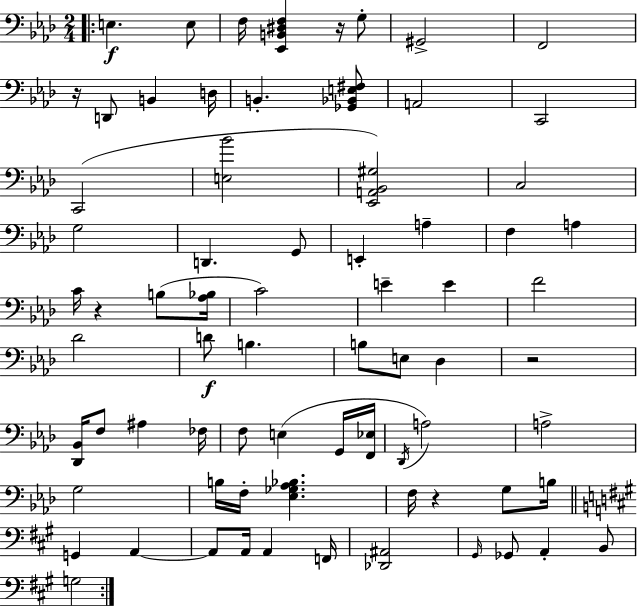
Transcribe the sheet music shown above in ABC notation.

X:1
T:
M:2/4
L:1/8
K:Ab clef=bass
|: !f!=E,3 =E, | F,/2 [E,,=B,,^D,F,]2 z/2 .G, | !accent!^G,,4 | F,,4 |
z/2 =D,, =B,,2 =D,/2 | .=B,,3 [_G,,_B,,=E,^F,] | =A,,4 | C,,4 |
(C,,4 | [=E,B]4 | [E,,=A,,B,,^G,]4) | C,4 |
G,4 | =D,,3 G,, | .=E,,2 !tenuto!=A,2 | F,2 =A,2 |
C/2 z2 (=B, [A,_B,]/2 | C4) | !tenuto!=E2 =E2 | F4 |
D4 | !f!=D =B,3 | =B, =E, D,2 | z4 |
[D,,B,,]/2 F, ^A,2 _F,/2 | F, (=E,2 G,,/2 [F,,_E,]/2 | {/D,,/2} =A,4) | !accent!=A,4 |
G,4 | =B,/2 .F,/2 [E,_G,A,_B,]3 | F,/2 z2 G, =B,/2 ||
K:A clef=bass
=G,,2 A,,2- | A,, A,,/2 A,,2 =F,,/2 | [_D,,^A,,]4 | {G,,/2} _G,, .A,,2 B,, |
=G,4 :|